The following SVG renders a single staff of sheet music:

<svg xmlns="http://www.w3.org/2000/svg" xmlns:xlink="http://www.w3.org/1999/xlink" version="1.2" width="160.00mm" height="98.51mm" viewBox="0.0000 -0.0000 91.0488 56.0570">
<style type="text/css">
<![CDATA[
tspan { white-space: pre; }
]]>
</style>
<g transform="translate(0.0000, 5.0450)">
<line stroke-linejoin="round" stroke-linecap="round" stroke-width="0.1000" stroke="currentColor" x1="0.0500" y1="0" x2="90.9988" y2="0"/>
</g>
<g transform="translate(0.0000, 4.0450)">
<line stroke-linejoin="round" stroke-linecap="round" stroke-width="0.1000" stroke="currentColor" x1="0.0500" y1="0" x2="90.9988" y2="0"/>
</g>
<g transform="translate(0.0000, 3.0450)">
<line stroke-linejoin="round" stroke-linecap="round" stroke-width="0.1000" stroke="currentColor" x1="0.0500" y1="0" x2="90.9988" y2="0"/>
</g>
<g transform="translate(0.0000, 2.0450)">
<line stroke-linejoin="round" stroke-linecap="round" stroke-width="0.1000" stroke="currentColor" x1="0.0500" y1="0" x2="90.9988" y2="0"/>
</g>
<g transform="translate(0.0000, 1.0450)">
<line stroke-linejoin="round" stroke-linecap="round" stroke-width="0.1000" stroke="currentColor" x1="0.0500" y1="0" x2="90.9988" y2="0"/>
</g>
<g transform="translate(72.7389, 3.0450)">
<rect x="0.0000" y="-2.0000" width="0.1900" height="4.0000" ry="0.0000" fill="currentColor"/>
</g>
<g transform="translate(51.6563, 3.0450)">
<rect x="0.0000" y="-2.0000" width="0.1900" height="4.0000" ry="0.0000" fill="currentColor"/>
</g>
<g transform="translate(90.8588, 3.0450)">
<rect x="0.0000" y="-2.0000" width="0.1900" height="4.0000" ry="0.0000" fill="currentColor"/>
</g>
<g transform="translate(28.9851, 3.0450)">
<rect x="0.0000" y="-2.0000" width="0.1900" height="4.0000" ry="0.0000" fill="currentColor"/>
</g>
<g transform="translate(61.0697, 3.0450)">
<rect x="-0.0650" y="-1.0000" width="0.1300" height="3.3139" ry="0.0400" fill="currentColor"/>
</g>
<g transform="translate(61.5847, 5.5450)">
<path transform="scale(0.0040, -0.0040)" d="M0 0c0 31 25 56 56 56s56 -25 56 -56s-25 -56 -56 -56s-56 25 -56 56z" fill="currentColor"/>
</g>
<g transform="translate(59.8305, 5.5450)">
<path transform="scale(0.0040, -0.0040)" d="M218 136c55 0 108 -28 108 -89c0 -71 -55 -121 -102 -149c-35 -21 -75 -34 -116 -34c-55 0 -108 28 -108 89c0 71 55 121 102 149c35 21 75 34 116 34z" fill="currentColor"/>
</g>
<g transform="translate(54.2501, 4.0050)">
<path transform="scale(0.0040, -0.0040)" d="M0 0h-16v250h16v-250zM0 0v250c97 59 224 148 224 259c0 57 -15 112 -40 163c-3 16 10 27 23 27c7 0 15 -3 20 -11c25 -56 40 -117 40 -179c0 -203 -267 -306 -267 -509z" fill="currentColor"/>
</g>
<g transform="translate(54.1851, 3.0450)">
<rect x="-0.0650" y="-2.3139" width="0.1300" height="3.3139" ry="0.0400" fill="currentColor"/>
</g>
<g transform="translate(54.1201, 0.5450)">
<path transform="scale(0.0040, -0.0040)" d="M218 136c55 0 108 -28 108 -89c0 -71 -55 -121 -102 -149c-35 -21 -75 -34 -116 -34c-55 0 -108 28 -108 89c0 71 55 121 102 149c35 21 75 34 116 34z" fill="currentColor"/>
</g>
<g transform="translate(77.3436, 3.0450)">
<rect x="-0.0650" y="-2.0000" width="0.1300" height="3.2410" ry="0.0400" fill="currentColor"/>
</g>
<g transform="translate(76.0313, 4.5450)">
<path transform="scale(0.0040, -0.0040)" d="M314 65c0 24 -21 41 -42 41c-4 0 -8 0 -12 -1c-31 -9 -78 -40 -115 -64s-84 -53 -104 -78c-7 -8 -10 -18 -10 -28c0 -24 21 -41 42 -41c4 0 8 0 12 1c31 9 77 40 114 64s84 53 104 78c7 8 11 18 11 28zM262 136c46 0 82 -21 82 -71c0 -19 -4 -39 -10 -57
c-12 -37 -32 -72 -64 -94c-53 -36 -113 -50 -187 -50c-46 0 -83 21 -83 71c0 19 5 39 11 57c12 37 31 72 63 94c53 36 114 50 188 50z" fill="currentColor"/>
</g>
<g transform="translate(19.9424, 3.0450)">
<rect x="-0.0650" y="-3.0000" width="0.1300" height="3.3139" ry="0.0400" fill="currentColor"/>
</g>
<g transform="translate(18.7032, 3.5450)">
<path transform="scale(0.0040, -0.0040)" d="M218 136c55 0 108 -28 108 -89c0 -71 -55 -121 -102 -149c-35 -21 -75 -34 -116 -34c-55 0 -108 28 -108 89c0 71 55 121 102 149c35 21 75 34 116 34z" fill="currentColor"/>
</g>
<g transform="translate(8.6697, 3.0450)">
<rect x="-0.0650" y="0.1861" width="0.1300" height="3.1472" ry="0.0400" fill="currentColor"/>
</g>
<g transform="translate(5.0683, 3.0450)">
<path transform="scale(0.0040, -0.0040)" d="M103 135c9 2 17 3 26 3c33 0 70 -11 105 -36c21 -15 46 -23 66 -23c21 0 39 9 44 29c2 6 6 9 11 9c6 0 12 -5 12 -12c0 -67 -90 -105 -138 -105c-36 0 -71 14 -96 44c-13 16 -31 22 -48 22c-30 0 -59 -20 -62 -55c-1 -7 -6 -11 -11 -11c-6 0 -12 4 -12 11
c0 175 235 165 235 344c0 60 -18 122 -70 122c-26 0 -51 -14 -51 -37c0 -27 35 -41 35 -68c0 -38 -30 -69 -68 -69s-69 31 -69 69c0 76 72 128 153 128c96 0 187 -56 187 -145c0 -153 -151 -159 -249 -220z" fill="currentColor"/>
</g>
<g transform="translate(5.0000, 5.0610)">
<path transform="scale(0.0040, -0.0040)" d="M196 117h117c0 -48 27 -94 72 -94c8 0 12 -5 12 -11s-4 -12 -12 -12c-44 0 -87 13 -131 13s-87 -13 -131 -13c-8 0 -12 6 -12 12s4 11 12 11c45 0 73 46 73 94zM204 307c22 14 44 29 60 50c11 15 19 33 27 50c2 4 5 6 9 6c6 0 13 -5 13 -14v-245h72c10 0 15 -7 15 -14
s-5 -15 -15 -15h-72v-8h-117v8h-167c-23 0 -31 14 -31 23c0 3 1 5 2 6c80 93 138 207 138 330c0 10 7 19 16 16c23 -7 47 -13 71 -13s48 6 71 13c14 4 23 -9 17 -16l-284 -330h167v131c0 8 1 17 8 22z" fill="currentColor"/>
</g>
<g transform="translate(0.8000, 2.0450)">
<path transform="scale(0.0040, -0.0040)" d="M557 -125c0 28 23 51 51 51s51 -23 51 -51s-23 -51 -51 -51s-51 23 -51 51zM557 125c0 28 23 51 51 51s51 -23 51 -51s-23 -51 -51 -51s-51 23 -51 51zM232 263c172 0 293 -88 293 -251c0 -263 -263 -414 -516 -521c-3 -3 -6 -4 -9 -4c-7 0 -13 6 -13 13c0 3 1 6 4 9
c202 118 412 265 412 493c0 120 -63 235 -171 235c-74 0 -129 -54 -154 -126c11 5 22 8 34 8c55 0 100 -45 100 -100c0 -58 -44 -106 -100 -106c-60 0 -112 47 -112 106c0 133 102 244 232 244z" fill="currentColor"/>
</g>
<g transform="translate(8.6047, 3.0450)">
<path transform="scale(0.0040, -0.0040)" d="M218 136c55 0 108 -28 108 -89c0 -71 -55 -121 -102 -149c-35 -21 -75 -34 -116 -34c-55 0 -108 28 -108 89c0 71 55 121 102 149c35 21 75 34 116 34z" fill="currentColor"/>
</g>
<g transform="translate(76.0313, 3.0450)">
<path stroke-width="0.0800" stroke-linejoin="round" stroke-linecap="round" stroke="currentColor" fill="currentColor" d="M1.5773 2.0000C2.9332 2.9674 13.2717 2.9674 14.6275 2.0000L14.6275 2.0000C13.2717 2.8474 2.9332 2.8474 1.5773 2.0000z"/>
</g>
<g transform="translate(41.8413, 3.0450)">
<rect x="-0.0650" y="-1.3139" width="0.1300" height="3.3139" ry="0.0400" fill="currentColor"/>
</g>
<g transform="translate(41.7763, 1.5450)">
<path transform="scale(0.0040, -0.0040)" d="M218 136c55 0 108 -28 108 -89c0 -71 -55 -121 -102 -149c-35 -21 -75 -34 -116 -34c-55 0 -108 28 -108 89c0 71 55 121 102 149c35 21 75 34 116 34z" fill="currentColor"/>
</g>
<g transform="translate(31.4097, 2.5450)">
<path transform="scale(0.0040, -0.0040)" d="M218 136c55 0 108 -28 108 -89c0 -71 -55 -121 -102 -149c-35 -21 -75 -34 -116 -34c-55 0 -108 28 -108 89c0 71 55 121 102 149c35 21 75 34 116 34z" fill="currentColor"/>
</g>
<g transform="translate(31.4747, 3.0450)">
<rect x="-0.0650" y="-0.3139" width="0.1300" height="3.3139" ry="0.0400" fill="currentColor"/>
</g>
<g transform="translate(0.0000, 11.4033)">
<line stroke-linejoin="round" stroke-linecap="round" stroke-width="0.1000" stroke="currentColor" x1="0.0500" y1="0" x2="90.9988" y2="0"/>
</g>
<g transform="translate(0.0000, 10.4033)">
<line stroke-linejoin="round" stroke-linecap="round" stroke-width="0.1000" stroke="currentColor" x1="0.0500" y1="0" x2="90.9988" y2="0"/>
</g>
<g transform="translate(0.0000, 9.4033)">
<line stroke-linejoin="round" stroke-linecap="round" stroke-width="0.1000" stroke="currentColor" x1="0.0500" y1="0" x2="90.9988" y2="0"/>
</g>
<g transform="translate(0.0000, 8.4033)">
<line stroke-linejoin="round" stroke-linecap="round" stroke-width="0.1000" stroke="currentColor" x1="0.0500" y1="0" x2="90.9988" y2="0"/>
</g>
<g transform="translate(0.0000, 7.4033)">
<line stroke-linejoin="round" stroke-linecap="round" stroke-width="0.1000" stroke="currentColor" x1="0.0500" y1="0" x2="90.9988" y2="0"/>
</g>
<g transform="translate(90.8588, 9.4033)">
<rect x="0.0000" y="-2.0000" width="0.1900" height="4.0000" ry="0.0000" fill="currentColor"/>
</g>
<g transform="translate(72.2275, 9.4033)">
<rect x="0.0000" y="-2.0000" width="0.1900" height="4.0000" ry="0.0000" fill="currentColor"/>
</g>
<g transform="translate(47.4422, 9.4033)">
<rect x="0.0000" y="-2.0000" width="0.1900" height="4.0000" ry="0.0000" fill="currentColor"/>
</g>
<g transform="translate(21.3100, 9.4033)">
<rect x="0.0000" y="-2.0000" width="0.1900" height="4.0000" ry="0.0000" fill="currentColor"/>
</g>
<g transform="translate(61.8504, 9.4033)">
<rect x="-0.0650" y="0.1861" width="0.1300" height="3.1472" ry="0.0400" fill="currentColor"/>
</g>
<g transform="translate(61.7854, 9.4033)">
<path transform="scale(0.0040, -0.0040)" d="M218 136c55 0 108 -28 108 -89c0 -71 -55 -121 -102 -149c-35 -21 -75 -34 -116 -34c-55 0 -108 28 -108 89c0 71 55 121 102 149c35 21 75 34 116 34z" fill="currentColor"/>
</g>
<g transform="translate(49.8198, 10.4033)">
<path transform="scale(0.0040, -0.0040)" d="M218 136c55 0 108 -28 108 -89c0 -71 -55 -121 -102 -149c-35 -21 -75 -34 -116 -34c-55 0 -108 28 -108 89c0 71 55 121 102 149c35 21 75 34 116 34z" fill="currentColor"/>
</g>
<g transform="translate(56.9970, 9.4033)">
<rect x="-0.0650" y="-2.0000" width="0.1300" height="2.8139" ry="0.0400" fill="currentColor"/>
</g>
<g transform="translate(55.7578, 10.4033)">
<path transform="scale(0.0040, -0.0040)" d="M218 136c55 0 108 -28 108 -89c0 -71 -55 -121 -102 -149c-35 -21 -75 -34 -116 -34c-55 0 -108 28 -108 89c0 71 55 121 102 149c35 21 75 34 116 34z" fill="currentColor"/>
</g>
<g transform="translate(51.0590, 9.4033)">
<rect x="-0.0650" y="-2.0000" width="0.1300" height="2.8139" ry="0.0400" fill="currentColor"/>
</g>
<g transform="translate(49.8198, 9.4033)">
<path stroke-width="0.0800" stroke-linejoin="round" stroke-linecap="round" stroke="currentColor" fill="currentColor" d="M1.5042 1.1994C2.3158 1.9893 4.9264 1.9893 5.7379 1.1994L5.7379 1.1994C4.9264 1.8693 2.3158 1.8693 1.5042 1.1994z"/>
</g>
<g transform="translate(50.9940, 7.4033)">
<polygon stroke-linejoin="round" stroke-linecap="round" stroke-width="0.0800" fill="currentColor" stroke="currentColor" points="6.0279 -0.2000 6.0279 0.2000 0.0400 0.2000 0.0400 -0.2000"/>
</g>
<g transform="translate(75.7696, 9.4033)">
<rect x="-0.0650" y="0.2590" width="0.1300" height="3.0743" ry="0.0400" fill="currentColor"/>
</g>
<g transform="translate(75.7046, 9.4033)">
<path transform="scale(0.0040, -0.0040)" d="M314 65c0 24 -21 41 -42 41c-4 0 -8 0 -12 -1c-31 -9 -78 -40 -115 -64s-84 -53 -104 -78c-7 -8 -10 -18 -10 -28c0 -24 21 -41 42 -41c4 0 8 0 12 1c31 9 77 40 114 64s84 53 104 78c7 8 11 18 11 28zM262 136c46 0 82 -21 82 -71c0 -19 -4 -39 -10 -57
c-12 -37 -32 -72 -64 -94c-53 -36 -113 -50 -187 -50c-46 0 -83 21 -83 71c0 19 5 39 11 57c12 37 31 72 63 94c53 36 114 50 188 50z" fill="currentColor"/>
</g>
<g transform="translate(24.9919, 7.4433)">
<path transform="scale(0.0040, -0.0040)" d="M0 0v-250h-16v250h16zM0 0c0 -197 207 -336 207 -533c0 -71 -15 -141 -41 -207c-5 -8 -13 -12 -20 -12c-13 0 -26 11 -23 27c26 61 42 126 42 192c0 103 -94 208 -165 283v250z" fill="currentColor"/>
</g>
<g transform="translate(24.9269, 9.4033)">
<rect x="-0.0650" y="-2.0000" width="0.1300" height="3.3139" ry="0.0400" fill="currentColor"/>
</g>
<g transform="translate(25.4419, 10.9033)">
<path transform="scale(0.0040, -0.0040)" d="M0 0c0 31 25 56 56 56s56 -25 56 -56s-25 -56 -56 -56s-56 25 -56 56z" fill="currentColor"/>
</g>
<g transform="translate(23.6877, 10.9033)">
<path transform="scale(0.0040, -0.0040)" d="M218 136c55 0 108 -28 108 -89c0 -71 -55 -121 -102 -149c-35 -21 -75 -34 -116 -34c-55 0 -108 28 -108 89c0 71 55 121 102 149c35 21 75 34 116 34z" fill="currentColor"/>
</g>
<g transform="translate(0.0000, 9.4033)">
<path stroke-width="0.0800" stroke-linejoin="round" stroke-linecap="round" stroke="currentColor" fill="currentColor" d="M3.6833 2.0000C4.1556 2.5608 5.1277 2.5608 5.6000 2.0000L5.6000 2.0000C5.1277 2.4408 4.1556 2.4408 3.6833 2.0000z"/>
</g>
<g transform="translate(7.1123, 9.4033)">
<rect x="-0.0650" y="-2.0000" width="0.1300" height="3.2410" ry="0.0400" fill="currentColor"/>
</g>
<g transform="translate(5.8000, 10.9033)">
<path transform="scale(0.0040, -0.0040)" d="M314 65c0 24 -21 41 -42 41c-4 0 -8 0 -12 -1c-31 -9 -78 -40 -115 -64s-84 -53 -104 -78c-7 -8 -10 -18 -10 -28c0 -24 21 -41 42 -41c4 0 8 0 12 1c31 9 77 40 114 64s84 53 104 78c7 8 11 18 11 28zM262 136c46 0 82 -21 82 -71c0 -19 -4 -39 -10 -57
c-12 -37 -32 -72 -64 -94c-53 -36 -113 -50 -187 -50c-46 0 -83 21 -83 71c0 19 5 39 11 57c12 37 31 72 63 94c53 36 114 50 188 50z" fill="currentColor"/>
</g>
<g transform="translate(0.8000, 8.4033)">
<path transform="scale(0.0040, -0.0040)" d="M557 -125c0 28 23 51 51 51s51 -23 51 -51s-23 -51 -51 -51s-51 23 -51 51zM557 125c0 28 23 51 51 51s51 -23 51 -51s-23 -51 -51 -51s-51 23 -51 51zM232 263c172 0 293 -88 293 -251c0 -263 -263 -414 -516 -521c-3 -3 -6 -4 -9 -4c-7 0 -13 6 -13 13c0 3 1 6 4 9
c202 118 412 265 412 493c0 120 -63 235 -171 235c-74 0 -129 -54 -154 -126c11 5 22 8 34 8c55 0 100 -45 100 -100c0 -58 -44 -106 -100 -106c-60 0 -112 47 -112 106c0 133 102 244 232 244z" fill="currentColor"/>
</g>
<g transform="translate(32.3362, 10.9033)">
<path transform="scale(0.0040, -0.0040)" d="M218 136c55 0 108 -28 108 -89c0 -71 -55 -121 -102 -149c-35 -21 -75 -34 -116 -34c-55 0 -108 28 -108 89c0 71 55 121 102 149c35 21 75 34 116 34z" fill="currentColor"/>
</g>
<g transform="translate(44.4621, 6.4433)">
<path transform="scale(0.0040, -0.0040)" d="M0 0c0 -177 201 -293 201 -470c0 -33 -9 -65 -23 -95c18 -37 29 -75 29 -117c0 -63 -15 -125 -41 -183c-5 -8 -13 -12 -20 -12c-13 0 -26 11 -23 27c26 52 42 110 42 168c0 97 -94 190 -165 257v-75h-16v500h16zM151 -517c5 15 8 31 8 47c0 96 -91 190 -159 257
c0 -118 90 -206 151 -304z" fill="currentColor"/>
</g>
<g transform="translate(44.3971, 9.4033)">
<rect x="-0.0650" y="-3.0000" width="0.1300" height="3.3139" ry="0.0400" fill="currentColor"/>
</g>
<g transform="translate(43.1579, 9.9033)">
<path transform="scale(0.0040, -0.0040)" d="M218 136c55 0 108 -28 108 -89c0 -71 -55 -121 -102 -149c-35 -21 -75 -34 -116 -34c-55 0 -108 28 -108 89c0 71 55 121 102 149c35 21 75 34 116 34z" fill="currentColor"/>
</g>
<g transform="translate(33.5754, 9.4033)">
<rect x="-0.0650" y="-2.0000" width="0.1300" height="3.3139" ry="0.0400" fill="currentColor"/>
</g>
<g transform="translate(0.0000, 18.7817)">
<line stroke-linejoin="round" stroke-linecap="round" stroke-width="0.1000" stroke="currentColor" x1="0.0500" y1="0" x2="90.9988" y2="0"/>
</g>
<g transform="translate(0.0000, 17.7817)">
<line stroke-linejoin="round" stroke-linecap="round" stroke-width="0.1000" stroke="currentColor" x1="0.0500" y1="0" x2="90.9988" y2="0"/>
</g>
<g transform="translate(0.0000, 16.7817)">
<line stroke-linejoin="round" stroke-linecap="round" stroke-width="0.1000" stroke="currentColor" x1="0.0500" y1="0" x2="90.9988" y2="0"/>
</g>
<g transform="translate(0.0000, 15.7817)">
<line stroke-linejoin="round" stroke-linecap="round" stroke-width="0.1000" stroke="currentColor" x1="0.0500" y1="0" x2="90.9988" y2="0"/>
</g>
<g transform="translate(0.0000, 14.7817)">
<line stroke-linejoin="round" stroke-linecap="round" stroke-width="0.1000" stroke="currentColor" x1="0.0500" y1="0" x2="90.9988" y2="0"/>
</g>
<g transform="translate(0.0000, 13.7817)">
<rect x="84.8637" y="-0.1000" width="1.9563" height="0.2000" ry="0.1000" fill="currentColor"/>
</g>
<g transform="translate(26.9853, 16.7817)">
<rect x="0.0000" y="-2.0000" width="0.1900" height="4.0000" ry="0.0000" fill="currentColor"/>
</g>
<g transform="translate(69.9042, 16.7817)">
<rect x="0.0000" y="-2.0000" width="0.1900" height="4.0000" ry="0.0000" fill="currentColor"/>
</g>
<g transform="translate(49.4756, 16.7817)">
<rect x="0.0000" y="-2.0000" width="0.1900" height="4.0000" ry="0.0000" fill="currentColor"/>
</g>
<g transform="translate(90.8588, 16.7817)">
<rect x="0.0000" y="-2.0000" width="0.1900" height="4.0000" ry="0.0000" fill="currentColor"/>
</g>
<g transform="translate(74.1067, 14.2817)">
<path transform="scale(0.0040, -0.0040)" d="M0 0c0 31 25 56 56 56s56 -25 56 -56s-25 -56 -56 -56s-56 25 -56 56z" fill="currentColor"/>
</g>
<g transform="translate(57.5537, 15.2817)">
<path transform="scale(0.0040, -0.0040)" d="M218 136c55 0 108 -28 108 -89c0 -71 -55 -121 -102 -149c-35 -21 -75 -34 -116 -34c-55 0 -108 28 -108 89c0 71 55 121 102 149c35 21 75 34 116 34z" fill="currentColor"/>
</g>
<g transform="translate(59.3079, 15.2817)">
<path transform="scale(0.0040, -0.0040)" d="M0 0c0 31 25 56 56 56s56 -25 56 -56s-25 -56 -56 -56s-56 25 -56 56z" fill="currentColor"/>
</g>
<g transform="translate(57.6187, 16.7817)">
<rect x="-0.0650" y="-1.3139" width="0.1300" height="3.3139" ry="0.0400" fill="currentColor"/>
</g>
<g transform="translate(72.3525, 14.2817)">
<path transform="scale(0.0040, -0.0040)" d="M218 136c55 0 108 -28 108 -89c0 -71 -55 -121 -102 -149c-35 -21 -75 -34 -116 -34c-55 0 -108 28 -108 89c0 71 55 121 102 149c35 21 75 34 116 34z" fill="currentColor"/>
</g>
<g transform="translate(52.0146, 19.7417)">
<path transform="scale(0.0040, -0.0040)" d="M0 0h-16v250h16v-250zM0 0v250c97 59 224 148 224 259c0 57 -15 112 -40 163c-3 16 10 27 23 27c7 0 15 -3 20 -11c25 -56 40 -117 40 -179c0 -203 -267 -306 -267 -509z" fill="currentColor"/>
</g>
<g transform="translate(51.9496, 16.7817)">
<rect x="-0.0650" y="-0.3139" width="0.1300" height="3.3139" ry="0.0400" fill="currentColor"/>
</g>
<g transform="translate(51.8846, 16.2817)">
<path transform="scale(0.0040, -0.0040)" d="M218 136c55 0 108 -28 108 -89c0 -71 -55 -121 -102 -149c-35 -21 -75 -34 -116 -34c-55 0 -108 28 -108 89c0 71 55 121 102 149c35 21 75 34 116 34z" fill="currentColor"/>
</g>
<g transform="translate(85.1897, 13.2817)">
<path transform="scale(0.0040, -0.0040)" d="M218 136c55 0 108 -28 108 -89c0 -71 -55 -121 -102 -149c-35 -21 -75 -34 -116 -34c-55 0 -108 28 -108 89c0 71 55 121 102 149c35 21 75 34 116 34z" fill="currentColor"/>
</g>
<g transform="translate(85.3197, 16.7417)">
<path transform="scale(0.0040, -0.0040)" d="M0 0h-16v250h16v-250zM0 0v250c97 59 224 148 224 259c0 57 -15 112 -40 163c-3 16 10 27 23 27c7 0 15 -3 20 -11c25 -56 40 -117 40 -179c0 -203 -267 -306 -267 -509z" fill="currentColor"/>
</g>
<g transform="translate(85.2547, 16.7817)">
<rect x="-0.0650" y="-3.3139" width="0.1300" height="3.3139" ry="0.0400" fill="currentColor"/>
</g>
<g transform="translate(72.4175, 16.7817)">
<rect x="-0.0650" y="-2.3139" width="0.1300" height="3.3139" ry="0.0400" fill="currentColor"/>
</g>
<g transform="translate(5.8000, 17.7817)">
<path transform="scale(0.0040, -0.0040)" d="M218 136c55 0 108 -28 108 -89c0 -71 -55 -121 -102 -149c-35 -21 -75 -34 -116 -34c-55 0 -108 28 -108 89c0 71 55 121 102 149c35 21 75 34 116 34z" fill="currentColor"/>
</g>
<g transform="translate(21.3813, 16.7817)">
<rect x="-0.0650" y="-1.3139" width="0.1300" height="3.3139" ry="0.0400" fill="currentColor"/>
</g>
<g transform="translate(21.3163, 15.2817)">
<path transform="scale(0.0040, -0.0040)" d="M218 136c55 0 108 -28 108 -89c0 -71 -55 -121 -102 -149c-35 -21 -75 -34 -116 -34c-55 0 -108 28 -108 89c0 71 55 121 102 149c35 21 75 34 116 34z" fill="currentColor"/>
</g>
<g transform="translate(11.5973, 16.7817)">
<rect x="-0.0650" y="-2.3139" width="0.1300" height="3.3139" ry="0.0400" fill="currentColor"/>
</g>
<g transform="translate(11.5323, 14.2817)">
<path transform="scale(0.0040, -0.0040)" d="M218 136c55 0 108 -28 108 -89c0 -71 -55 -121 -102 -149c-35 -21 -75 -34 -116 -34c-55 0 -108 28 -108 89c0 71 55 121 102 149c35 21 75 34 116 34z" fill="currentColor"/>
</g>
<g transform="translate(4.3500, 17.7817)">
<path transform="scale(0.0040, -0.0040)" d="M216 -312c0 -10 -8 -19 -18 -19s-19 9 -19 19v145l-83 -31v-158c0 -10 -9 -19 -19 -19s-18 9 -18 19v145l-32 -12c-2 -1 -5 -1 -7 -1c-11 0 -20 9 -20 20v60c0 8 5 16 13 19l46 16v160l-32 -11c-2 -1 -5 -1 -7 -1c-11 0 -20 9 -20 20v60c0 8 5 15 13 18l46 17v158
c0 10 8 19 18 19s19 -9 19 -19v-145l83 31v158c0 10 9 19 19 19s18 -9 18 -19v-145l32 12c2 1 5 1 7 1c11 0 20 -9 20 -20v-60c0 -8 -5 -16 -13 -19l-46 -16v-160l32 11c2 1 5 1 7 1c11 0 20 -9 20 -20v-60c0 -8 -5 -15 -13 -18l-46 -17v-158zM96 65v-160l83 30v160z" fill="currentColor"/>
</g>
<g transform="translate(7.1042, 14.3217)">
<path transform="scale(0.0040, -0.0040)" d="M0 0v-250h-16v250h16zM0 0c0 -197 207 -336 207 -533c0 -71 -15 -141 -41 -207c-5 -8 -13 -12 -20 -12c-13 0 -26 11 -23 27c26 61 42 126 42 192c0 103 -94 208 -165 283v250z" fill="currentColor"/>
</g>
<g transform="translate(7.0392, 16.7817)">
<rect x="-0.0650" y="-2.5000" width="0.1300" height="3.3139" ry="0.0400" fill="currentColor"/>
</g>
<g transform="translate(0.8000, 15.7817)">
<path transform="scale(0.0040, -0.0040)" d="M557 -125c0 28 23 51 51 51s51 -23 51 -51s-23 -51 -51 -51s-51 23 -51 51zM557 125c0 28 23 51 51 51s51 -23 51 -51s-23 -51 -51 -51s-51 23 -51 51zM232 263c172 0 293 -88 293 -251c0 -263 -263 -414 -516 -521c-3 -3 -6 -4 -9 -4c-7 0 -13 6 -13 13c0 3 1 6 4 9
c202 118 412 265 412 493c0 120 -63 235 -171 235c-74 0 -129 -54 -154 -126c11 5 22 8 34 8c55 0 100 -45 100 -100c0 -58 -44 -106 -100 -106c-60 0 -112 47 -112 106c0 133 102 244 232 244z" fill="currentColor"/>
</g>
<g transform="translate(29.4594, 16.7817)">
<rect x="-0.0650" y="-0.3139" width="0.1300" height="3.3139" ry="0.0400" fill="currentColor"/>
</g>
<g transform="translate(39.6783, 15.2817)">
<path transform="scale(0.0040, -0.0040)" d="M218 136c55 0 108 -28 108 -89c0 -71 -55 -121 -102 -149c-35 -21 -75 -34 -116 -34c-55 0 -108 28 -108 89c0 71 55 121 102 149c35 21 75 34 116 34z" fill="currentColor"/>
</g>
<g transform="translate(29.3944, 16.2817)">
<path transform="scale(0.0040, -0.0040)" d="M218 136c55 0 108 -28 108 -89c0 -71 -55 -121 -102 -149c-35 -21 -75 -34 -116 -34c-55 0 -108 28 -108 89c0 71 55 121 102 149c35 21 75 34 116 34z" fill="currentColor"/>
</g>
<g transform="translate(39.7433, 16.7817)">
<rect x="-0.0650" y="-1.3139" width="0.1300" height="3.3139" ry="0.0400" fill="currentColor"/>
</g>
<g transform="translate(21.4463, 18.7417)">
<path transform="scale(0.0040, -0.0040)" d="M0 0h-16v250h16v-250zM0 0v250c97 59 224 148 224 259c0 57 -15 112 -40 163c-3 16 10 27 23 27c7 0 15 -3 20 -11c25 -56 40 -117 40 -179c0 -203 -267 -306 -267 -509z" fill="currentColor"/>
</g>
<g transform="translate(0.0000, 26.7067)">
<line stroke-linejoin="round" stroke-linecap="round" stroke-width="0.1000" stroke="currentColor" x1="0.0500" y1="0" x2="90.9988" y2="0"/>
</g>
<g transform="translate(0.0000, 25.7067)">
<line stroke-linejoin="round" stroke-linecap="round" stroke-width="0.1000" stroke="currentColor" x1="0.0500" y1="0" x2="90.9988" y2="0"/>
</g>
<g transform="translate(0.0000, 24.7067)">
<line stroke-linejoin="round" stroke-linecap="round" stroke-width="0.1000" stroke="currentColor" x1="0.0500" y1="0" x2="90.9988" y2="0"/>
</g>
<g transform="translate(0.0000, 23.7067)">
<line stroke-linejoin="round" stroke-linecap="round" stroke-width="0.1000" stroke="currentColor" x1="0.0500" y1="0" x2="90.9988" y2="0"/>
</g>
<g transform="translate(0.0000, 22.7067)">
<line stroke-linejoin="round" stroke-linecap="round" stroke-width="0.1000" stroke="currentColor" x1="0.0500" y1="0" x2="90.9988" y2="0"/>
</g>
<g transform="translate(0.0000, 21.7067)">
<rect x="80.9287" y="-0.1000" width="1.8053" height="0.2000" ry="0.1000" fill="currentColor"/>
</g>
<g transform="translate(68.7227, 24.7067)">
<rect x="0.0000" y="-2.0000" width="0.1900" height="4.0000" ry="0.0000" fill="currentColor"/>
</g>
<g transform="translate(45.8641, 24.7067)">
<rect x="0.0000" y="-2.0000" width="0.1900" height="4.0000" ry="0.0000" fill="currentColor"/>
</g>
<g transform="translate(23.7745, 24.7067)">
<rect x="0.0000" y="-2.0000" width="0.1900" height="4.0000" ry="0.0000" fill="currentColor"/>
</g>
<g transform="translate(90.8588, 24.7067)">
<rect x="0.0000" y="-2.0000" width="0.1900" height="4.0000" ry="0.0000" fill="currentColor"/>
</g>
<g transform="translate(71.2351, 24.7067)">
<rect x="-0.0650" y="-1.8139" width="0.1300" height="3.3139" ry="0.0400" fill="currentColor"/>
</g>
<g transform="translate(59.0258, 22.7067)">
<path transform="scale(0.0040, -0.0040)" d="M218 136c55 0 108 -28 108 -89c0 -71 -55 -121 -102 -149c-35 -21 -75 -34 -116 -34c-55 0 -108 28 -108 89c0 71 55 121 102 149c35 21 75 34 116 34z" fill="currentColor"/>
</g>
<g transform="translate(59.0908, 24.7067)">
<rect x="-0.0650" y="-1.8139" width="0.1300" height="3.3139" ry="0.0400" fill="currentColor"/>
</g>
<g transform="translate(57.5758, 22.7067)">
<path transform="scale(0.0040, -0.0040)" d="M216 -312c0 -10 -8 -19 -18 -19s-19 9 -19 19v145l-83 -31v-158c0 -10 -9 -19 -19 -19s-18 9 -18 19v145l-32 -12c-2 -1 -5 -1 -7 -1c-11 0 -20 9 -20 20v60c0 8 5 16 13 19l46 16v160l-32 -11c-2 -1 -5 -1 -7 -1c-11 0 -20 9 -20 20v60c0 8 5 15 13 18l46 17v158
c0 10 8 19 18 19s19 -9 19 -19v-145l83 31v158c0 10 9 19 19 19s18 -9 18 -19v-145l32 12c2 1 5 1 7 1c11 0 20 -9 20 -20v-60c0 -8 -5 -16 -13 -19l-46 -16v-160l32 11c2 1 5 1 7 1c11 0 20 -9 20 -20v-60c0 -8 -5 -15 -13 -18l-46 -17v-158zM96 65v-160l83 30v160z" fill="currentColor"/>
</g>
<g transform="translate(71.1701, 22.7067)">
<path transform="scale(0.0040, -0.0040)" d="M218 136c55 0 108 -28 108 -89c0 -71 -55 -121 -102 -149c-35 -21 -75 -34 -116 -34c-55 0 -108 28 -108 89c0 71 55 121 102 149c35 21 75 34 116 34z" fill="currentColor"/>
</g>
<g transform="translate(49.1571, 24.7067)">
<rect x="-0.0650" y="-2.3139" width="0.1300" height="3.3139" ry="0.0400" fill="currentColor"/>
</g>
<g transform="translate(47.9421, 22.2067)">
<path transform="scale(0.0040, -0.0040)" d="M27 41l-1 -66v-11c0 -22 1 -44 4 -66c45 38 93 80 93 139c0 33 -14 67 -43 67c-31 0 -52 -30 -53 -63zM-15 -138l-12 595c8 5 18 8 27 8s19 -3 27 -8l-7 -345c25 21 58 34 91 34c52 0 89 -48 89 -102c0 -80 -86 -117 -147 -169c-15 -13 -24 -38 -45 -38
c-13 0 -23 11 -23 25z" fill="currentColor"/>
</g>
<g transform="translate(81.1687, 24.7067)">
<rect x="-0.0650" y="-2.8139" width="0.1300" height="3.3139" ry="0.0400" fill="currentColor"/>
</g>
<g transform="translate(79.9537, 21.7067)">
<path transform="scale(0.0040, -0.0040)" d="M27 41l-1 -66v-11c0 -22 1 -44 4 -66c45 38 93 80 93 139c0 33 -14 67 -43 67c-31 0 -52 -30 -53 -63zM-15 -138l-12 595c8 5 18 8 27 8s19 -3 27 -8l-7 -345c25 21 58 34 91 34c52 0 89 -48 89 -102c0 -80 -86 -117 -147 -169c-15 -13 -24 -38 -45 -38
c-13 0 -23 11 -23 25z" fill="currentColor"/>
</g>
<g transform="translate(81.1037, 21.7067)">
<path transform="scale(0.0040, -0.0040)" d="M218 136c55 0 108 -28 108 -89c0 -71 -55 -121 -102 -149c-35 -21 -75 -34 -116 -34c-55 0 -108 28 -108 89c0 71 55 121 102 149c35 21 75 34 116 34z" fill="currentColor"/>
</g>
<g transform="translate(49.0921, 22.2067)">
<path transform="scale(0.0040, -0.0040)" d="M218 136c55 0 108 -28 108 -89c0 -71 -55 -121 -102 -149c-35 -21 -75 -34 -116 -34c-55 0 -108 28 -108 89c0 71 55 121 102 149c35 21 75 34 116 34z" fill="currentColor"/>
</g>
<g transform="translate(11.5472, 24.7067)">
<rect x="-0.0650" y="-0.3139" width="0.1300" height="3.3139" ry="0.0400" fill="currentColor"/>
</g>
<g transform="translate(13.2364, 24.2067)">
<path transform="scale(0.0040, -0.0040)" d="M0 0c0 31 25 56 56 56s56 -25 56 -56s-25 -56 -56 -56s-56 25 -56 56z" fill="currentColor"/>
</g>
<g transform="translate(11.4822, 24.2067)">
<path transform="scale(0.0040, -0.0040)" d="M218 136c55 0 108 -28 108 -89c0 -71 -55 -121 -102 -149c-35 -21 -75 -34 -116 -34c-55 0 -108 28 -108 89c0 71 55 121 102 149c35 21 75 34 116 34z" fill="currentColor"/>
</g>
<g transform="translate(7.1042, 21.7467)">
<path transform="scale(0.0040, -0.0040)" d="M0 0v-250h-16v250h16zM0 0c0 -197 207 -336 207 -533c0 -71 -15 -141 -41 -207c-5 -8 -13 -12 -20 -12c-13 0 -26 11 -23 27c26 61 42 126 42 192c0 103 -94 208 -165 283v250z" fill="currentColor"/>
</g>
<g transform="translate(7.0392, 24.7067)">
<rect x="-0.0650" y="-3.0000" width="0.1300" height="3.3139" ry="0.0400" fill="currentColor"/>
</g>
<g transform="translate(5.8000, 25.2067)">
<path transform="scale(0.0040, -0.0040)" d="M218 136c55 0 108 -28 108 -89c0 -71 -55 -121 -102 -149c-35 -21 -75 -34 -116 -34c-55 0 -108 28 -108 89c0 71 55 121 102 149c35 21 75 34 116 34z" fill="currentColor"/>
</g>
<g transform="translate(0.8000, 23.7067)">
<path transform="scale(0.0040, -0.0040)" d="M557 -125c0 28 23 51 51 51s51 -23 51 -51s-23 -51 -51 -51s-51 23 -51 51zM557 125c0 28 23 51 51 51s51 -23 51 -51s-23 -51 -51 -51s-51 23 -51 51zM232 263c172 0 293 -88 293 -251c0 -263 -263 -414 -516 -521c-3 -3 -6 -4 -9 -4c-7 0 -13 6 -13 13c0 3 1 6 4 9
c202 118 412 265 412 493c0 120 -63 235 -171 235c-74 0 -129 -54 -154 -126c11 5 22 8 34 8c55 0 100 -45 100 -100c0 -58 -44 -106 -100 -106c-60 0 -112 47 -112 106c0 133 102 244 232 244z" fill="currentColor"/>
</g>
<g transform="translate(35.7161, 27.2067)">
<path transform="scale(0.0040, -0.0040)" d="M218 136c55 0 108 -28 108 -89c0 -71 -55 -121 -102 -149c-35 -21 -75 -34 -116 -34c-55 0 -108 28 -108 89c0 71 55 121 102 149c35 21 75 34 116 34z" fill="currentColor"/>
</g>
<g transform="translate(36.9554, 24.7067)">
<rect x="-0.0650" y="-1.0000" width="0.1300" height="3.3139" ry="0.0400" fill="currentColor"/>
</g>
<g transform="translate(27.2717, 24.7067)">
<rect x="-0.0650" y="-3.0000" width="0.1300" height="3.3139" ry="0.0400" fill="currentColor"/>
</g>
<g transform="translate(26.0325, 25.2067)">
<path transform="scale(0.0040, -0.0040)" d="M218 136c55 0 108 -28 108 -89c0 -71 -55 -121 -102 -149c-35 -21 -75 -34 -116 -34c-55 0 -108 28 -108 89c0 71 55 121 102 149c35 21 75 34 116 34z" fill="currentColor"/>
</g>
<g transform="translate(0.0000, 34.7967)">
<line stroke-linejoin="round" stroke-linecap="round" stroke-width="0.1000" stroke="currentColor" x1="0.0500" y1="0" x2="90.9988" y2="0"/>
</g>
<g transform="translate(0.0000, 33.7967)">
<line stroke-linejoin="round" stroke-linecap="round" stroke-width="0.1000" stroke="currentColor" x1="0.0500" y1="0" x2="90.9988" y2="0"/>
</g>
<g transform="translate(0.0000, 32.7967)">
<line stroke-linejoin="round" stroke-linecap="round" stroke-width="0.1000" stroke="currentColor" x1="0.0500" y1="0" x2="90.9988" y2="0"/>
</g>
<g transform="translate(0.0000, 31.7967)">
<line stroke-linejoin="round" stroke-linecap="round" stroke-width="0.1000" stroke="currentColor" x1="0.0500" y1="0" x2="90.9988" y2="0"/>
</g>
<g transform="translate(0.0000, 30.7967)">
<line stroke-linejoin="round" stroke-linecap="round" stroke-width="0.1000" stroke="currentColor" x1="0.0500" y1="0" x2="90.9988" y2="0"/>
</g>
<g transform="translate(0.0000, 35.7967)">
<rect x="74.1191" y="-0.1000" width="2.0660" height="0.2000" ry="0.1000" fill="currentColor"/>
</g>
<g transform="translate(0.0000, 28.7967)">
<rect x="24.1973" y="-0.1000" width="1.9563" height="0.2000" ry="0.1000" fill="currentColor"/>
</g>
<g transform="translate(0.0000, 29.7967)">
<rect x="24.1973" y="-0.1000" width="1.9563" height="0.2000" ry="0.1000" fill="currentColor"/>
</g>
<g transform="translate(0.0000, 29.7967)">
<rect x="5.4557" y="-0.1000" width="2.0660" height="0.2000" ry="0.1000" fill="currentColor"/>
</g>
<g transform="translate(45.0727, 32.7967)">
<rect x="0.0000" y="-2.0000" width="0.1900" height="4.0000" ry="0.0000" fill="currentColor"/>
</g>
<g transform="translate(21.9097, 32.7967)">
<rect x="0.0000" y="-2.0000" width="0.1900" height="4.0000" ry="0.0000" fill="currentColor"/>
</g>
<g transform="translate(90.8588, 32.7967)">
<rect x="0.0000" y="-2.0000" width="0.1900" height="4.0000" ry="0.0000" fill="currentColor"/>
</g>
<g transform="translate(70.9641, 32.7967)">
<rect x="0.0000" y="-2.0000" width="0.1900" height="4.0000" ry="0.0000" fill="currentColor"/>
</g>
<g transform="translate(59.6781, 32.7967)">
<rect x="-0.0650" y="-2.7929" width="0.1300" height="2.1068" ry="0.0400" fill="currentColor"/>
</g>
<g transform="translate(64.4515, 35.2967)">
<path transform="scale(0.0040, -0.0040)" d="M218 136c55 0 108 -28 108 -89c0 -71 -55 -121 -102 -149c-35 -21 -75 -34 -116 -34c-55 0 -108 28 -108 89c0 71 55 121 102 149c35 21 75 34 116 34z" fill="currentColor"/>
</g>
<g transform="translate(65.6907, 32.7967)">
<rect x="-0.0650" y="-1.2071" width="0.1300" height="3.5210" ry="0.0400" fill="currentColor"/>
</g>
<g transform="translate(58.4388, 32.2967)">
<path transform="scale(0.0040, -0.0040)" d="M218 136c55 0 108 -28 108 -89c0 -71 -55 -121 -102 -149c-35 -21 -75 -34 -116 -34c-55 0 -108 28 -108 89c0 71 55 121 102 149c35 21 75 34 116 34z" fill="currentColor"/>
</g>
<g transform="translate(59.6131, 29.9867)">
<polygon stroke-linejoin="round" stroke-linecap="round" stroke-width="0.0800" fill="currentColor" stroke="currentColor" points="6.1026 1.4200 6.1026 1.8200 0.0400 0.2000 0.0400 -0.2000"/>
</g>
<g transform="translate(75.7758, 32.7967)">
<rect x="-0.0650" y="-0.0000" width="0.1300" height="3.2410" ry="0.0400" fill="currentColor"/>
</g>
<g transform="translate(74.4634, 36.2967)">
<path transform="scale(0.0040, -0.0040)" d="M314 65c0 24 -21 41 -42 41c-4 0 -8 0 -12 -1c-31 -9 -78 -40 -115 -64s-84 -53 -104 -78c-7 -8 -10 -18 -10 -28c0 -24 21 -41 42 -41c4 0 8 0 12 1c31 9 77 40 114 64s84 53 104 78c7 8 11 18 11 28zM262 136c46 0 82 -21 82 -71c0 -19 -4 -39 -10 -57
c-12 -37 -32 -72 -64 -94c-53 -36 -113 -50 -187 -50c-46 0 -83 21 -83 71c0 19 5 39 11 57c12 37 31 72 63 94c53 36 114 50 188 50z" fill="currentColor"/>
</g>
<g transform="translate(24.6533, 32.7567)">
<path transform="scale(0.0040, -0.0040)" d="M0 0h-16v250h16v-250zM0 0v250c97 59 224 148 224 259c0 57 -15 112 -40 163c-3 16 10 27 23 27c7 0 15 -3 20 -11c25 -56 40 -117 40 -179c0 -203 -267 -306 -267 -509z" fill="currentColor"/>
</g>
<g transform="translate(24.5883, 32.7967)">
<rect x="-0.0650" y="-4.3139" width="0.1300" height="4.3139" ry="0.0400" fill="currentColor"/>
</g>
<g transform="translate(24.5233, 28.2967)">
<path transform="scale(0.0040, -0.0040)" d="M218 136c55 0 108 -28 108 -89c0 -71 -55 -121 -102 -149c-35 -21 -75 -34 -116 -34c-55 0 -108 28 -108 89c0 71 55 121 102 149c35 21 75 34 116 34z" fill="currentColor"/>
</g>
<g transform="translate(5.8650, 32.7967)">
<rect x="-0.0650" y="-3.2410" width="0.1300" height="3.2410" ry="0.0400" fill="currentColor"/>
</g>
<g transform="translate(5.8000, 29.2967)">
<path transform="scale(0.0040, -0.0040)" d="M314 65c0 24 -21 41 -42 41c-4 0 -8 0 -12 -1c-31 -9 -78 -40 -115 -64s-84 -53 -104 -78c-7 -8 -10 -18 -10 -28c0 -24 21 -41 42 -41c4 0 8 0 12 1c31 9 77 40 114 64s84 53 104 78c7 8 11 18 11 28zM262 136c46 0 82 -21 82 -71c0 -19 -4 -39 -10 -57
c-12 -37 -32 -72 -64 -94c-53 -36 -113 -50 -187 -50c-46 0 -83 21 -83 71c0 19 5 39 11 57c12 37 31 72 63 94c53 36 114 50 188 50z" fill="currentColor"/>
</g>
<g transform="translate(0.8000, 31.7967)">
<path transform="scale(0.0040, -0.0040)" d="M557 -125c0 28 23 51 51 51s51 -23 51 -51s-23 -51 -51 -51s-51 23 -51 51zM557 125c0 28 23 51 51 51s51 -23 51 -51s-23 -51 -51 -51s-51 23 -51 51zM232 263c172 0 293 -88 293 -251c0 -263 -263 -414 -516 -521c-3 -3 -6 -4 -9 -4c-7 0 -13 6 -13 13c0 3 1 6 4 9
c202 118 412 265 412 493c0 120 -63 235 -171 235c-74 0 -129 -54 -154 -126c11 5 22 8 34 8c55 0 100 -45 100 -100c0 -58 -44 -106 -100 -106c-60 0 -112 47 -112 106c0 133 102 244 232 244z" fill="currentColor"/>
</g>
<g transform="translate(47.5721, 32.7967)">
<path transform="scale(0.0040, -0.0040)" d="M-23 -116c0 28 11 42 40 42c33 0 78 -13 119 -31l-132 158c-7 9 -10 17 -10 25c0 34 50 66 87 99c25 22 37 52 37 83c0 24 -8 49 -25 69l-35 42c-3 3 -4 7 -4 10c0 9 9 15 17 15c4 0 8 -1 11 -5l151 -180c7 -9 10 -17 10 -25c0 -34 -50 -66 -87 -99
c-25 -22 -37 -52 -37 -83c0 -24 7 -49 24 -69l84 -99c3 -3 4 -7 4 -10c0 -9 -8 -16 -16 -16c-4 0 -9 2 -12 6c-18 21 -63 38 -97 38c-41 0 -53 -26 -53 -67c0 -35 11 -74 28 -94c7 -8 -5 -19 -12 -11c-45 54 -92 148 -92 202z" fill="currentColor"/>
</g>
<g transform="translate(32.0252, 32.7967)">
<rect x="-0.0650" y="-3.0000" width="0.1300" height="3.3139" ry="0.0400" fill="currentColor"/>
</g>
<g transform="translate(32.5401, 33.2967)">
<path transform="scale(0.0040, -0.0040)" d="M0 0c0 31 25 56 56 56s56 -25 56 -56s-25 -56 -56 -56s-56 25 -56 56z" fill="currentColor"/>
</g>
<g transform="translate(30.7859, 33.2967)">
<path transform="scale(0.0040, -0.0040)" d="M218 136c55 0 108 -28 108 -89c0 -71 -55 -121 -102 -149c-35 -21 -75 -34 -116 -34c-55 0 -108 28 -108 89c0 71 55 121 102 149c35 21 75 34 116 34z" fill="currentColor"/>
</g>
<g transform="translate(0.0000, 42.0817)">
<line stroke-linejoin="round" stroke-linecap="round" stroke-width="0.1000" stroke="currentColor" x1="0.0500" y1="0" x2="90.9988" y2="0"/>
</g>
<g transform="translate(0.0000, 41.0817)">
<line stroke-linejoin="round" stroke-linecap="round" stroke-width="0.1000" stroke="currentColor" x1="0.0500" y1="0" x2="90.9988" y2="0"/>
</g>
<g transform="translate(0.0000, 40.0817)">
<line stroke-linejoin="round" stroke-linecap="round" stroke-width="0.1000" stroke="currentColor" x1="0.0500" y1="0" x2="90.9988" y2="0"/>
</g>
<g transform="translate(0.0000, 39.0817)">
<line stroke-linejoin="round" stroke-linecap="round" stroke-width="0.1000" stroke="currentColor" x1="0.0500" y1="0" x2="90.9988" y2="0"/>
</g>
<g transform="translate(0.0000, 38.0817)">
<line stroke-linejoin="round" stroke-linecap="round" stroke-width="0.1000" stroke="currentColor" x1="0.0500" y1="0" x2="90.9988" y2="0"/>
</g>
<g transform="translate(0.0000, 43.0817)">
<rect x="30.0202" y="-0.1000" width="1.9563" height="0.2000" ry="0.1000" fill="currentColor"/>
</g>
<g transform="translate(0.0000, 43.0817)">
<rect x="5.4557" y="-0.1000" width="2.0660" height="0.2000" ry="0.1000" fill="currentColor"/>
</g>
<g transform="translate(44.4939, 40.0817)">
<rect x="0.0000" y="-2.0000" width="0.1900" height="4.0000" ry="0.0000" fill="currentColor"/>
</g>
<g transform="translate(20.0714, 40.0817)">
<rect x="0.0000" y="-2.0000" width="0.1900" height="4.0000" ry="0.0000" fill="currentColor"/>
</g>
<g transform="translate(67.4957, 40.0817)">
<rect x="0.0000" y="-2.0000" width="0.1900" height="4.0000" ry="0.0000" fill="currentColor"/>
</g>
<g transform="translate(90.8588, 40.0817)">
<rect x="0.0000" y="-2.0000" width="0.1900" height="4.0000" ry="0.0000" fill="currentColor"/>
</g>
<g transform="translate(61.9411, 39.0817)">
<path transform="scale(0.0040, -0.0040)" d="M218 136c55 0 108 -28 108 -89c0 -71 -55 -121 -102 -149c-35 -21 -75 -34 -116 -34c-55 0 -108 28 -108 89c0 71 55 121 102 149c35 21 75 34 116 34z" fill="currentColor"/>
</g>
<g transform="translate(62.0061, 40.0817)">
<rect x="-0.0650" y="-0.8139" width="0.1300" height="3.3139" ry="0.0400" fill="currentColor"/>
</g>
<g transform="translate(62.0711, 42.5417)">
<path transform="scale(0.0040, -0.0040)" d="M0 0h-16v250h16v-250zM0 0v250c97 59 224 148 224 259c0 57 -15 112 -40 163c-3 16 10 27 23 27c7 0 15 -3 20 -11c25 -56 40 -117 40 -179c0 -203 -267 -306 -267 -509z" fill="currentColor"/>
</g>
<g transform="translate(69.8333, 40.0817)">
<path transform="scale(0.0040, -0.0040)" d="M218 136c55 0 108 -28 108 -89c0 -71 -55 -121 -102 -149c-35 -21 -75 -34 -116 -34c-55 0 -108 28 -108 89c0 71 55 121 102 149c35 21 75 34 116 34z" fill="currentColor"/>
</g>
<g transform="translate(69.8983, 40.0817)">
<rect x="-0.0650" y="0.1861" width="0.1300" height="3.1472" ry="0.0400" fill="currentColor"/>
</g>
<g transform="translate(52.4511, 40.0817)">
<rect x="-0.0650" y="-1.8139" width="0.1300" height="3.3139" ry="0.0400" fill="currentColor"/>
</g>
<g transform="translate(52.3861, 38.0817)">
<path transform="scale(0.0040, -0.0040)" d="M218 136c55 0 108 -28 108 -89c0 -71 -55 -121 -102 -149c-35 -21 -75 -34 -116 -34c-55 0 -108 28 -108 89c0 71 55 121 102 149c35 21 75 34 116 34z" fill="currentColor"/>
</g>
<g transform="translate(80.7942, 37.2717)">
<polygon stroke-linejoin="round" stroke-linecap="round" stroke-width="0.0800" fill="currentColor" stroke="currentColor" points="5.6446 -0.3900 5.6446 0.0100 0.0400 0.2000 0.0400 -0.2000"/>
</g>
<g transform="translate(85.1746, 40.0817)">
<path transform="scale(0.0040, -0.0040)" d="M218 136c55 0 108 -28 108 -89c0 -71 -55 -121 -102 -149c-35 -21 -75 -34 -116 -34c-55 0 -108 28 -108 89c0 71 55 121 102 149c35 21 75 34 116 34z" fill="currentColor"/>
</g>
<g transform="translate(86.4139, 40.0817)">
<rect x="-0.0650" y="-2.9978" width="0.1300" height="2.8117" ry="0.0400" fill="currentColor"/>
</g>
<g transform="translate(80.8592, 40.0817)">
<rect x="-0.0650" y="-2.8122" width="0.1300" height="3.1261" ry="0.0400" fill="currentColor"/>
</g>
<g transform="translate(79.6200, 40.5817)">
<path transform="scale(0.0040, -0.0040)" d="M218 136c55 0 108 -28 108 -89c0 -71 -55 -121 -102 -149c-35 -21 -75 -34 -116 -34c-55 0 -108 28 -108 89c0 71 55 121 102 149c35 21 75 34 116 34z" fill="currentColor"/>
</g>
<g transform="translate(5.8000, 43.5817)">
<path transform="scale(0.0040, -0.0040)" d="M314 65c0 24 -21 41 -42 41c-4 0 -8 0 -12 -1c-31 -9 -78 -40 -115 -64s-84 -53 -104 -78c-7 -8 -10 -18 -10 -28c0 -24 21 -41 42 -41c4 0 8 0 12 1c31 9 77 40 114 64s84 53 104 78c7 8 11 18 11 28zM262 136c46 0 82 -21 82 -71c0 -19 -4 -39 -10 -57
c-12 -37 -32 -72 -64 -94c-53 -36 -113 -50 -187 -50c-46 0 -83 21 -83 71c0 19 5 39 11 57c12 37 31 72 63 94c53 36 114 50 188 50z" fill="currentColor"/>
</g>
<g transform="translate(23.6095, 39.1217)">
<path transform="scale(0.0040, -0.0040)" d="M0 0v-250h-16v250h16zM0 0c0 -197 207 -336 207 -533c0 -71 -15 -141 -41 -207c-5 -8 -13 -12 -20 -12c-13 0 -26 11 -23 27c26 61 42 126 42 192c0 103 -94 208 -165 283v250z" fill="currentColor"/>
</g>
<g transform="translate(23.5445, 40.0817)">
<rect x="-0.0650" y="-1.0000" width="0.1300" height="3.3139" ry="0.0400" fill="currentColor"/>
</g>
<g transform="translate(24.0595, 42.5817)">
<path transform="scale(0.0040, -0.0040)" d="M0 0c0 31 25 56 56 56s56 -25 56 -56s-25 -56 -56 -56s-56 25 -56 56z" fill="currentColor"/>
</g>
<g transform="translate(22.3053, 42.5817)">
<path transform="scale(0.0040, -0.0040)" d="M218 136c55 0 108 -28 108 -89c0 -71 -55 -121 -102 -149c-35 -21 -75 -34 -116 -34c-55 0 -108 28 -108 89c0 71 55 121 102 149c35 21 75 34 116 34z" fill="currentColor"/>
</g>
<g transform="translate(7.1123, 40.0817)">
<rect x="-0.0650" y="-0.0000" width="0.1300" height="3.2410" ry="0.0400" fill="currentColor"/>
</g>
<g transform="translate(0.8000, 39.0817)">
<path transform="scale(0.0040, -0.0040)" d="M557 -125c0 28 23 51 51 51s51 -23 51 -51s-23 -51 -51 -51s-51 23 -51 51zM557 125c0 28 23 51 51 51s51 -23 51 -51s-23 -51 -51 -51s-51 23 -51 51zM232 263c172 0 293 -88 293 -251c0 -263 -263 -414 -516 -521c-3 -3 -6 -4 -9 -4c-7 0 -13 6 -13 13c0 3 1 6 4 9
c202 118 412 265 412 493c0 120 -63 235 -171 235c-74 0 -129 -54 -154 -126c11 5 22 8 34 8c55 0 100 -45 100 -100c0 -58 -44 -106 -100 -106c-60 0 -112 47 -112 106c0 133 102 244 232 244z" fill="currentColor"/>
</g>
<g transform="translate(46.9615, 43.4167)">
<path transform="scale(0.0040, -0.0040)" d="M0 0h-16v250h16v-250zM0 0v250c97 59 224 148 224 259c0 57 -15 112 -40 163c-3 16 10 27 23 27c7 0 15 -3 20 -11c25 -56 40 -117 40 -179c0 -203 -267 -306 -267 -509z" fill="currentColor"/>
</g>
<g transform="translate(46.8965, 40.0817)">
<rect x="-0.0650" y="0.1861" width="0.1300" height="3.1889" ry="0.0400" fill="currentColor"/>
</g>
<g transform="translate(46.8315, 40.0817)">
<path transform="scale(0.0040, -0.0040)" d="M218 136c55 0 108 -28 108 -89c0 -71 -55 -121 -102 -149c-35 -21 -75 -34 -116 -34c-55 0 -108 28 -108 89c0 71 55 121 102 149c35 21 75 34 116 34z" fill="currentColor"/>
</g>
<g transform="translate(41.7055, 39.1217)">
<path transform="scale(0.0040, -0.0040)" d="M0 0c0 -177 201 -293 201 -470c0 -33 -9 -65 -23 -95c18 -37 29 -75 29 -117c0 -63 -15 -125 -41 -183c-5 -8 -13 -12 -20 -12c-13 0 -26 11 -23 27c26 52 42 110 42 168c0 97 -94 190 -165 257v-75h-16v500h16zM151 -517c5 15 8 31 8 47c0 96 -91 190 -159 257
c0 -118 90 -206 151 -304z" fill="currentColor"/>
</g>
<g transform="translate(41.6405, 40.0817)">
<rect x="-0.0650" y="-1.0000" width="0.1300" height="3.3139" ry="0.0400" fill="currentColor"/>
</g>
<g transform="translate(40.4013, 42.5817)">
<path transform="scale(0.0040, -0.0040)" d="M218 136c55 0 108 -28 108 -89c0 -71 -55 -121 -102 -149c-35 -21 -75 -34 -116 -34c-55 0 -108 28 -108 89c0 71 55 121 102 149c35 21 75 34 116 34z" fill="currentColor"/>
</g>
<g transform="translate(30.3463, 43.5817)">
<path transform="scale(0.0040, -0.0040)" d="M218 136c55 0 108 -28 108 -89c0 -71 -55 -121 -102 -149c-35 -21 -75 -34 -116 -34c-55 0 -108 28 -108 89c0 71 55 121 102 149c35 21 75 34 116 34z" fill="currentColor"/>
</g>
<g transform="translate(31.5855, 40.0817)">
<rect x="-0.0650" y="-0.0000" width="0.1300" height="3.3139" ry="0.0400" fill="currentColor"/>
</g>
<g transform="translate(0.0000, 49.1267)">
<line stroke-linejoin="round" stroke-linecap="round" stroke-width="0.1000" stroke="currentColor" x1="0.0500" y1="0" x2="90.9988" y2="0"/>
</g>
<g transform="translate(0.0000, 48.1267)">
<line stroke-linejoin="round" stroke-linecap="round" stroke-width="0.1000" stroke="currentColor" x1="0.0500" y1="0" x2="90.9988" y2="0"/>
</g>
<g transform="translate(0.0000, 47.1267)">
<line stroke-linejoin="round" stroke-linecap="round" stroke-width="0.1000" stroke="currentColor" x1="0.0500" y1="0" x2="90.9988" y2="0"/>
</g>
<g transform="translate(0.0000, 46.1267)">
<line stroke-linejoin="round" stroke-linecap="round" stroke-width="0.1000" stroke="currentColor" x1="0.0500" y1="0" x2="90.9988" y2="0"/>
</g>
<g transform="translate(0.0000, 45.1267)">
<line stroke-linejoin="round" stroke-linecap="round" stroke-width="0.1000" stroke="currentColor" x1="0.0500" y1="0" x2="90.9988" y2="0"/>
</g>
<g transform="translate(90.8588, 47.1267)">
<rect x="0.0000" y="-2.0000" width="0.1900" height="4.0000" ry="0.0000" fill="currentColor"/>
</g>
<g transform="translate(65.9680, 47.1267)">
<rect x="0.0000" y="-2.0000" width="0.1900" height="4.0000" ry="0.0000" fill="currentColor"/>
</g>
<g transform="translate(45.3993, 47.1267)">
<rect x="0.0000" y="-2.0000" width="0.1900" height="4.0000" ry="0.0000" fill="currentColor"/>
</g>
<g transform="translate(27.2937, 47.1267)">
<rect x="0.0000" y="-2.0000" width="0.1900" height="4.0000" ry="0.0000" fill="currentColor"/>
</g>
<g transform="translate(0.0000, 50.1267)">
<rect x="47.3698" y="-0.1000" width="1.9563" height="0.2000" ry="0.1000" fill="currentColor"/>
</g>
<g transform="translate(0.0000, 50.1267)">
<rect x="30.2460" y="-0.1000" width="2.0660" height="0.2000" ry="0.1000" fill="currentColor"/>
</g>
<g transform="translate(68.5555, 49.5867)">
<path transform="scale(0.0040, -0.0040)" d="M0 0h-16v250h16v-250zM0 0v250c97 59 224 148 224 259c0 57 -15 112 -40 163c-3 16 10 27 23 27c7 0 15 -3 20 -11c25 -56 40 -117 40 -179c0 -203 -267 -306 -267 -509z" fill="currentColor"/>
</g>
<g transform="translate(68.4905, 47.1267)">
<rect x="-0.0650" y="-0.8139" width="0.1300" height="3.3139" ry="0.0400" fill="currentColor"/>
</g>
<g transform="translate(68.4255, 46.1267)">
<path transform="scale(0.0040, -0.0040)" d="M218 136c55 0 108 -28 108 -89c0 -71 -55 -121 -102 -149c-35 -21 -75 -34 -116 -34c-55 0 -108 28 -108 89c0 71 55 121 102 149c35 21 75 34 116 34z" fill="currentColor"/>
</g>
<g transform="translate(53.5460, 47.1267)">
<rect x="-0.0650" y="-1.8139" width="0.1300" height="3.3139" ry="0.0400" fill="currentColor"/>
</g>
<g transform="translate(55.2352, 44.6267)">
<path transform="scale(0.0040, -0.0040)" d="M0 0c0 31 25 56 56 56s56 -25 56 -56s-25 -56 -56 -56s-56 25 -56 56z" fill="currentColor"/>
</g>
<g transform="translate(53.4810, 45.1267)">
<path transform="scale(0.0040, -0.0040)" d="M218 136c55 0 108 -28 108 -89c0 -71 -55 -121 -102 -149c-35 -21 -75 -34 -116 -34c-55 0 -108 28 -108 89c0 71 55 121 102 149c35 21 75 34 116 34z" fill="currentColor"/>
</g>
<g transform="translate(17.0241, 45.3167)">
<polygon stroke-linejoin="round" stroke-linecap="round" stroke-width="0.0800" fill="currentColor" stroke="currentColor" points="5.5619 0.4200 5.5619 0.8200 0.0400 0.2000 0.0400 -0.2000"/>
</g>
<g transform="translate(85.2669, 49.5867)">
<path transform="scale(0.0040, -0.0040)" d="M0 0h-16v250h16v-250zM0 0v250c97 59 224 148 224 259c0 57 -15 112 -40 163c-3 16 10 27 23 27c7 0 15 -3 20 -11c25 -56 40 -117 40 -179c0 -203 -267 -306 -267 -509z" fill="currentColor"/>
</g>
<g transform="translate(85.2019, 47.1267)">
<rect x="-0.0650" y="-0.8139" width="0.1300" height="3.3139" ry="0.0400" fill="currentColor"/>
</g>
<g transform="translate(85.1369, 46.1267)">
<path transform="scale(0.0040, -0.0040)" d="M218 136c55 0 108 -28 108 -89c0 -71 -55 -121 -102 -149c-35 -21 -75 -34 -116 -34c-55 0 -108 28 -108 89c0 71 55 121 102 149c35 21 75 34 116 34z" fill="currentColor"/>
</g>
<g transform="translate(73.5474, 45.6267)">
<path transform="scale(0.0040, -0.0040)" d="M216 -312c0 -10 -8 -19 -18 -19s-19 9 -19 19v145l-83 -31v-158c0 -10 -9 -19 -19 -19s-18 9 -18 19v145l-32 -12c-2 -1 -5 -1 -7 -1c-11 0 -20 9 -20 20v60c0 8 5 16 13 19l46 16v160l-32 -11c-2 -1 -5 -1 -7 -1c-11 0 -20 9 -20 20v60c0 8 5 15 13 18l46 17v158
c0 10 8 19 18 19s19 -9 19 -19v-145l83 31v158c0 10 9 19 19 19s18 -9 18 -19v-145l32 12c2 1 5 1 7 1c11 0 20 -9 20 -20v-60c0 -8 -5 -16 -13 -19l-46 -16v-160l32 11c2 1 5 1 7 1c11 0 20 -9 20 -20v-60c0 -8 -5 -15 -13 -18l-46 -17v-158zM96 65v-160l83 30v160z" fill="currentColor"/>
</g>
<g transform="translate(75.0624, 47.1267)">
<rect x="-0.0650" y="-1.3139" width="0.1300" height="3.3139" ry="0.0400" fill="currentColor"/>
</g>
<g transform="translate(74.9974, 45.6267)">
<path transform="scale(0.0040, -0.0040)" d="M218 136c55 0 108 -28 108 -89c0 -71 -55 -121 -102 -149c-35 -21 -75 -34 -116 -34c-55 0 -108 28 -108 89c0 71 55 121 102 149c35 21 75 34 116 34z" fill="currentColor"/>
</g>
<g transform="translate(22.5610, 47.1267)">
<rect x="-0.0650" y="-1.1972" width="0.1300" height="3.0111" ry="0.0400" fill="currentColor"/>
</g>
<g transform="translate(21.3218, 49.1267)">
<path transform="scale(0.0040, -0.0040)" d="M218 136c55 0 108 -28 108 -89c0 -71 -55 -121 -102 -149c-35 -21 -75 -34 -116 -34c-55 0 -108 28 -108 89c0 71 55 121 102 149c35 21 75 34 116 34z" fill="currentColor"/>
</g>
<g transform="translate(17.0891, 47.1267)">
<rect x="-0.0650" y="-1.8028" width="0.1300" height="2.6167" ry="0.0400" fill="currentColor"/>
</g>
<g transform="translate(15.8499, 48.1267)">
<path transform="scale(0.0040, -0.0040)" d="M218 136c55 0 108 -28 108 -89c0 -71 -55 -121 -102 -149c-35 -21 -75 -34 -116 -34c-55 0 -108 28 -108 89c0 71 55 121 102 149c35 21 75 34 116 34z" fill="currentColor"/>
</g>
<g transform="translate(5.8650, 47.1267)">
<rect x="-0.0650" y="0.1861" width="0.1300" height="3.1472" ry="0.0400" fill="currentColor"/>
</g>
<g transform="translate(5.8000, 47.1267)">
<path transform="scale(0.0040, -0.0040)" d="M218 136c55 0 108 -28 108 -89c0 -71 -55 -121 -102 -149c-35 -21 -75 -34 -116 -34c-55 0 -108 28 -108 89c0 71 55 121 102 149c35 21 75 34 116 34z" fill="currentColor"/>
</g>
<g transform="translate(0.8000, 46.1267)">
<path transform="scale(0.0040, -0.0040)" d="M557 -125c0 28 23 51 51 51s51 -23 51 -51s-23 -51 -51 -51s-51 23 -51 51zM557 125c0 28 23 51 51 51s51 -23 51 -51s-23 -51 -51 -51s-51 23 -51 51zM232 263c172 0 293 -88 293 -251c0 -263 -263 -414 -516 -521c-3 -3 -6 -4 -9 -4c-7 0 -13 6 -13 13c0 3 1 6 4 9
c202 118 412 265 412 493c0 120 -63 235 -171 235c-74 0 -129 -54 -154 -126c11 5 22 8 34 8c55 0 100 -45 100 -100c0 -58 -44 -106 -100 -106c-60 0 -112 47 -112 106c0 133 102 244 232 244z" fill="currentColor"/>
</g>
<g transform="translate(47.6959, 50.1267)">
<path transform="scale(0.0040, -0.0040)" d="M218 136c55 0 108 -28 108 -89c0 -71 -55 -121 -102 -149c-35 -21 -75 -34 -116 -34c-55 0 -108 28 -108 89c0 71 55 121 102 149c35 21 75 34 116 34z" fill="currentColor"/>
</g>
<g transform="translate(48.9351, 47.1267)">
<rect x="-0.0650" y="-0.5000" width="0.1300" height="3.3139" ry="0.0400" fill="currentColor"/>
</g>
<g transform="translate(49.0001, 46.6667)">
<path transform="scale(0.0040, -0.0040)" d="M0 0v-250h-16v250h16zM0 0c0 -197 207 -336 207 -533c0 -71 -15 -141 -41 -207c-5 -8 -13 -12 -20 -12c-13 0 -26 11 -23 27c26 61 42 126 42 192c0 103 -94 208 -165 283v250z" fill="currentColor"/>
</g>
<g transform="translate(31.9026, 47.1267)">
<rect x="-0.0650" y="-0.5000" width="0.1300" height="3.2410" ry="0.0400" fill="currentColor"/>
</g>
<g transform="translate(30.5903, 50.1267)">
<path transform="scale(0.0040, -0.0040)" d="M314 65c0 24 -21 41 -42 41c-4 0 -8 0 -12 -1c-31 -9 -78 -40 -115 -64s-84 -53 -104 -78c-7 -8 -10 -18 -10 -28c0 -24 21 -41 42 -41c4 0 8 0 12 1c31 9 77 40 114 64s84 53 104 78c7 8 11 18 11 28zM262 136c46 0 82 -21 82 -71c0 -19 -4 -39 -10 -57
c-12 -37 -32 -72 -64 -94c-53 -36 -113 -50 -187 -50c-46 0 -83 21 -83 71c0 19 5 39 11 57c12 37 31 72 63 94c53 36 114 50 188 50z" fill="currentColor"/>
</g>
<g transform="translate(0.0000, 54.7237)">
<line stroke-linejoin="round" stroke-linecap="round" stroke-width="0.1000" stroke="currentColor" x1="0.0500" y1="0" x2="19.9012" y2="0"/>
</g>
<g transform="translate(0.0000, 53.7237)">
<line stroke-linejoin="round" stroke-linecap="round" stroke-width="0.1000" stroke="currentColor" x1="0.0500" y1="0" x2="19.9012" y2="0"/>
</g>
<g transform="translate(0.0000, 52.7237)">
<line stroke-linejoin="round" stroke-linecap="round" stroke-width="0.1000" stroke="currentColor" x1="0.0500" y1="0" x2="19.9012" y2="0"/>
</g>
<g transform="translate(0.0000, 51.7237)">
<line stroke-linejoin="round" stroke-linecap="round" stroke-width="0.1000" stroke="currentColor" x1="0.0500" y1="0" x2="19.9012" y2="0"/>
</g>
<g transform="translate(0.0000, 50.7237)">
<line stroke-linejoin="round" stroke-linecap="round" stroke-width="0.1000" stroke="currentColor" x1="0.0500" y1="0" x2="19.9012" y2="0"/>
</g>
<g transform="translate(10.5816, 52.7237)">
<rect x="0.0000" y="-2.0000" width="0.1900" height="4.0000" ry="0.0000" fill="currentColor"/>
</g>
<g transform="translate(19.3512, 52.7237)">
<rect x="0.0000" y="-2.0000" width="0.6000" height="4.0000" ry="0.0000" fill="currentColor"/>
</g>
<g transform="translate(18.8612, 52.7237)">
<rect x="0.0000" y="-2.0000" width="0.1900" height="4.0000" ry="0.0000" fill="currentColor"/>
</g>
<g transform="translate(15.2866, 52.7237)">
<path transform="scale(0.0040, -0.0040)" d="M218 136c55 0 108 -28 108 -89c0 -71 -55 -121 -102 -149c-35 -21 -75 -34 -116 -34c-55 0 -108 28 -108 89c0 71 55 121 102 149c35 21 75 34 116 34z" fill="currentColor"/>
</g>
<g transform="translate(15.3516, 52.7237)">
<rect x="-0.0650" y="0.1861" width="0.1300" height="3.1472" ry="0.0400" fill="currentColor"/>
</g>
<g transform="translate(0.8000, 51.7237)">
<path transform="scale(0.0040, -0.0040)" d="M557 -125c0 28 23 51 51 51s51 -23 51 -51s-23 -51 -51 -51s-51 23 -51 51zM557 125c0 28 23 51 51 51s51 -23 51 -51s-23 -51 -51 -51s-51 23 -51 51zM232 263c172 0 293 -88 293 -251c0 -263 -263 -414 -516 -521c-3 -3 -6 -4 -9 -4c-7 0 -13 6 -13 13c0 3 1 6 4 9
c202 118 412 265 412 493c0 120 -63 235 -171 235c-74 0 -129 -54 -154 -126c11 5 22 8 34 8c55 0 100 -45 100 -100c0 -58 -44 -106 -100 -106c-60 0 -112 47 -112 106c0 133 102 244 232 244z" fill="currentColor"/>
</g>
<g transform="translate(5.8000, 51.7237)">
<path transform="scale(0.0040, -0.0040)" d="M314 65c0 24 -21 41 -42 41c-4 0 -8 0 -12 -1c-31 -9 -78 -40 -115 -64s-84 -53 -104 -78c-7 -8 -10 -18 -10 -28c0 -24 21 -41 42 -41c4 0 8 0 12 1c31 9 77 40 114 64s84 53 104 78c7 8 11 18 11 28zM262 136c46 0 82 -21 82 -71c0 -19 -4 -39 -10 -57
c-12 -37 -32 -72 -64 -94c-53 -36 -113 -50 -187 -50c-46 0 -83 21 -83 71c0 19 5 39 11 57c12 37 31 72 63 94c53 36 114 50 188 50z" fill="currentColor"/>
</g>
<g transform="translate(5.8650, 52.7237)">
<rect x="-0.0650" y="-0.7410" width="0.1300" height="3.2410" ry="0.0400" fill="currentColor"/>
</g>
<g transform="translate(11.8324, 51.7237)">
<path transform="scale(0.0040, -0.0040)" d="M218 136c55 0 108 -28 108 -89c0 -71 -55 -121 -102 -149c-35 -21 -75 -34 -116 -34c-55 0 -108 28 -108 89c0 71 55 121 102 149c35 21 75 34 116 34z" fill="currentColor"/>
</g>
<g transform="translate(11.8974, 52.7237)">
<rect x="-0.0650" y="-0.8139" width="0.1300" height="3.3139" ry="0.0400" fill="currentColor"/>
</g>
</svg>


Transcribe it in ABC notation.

X:1
T:
M:2/4
L:1/8
K:C clef=bass
D,2 C,2 | E,2 G,2 | B, F,,3 | A,,4- |
A,,4 | A,,3/2 A,,2 C,/2 | B,,- B,, D,2 | D,4 |
^B,, =B,2 G, | E,2 G,2 | E, G,3 | B,3 D |
C, E,3 | C,2 F,,2 | _B,2 ^A,2 | A,2 _C2 |
D4 | F C,3 | z2 E, F,, | D,,4 |
D,,4 | F,,3/2 D,,2 F,,/2 | D, A,2 F, | D,2 C, D, |
D,2 B,, G,, | E,,4 | E,, A,3 | F, ^G,2 F, |
F,4 | F,2 D,2 |]